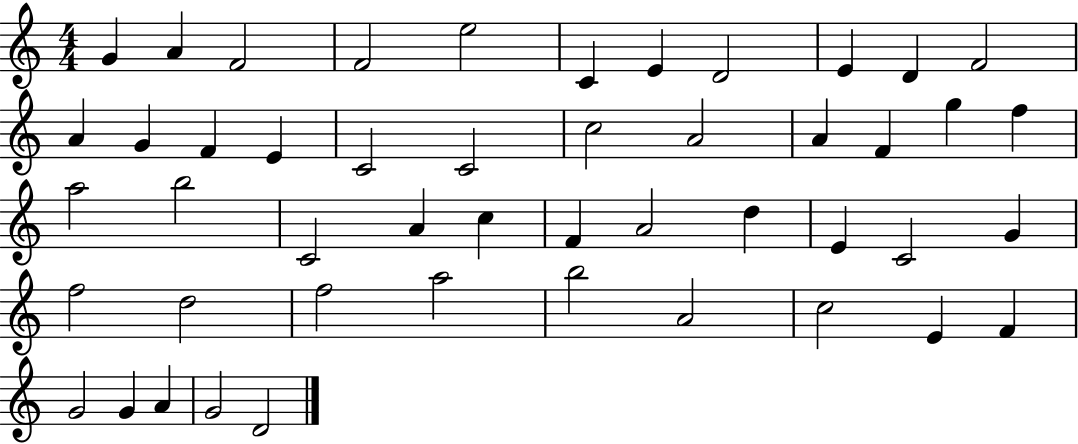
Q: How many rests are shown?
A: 0